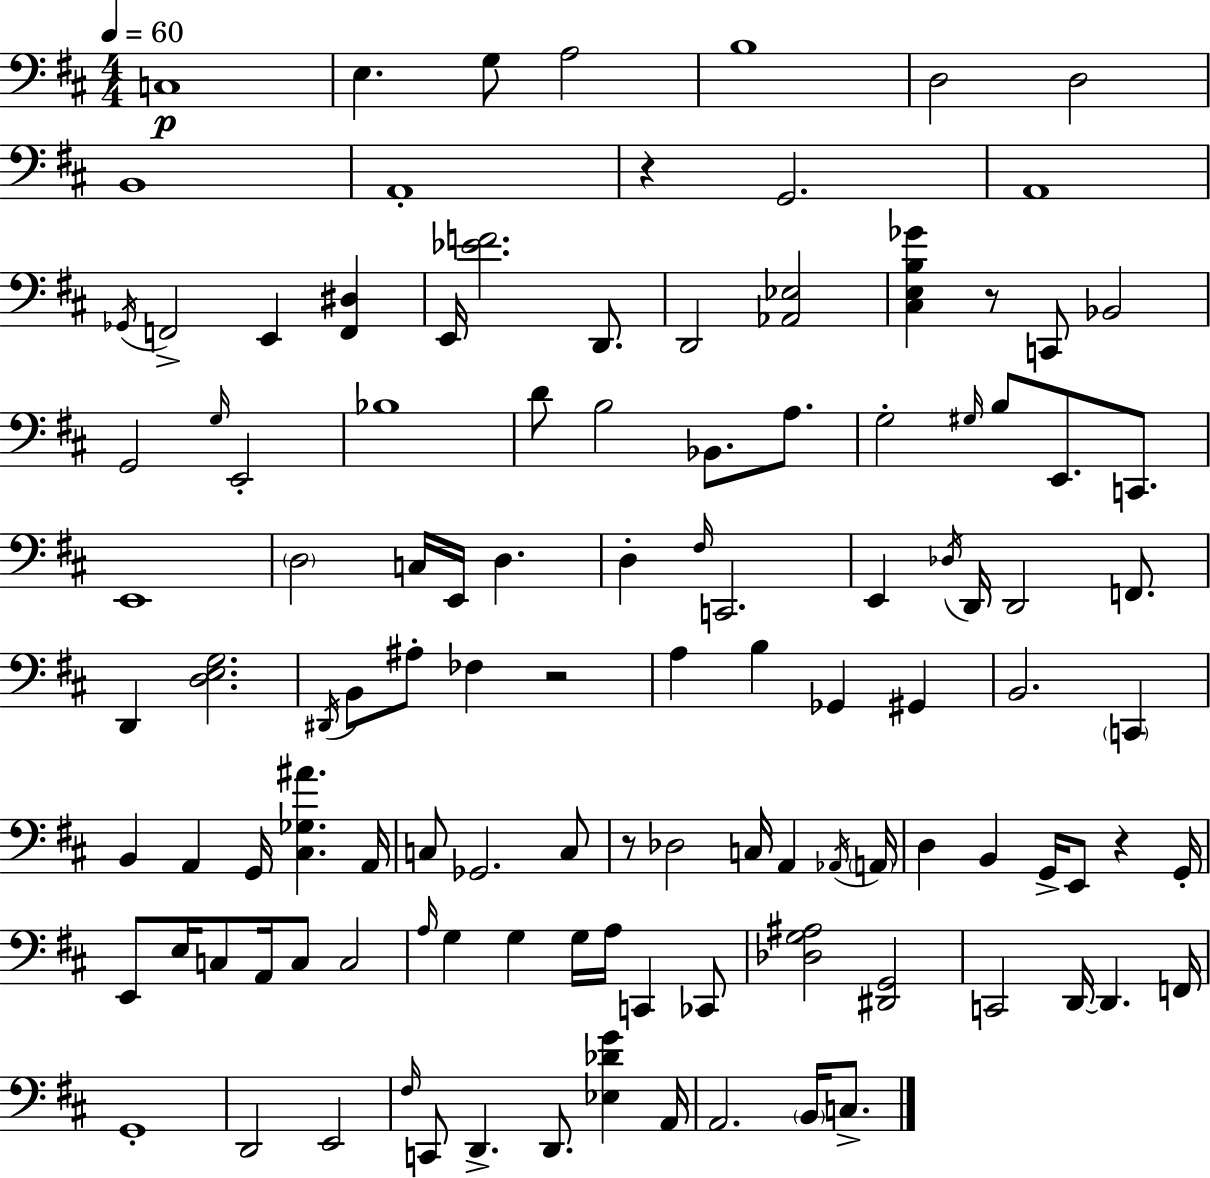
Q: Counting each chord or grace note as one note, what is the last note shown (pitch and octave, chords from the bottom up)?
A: C3